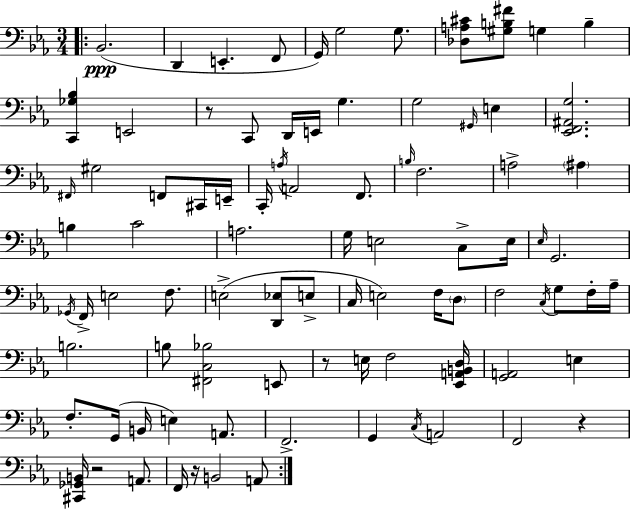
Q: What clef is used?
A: bass